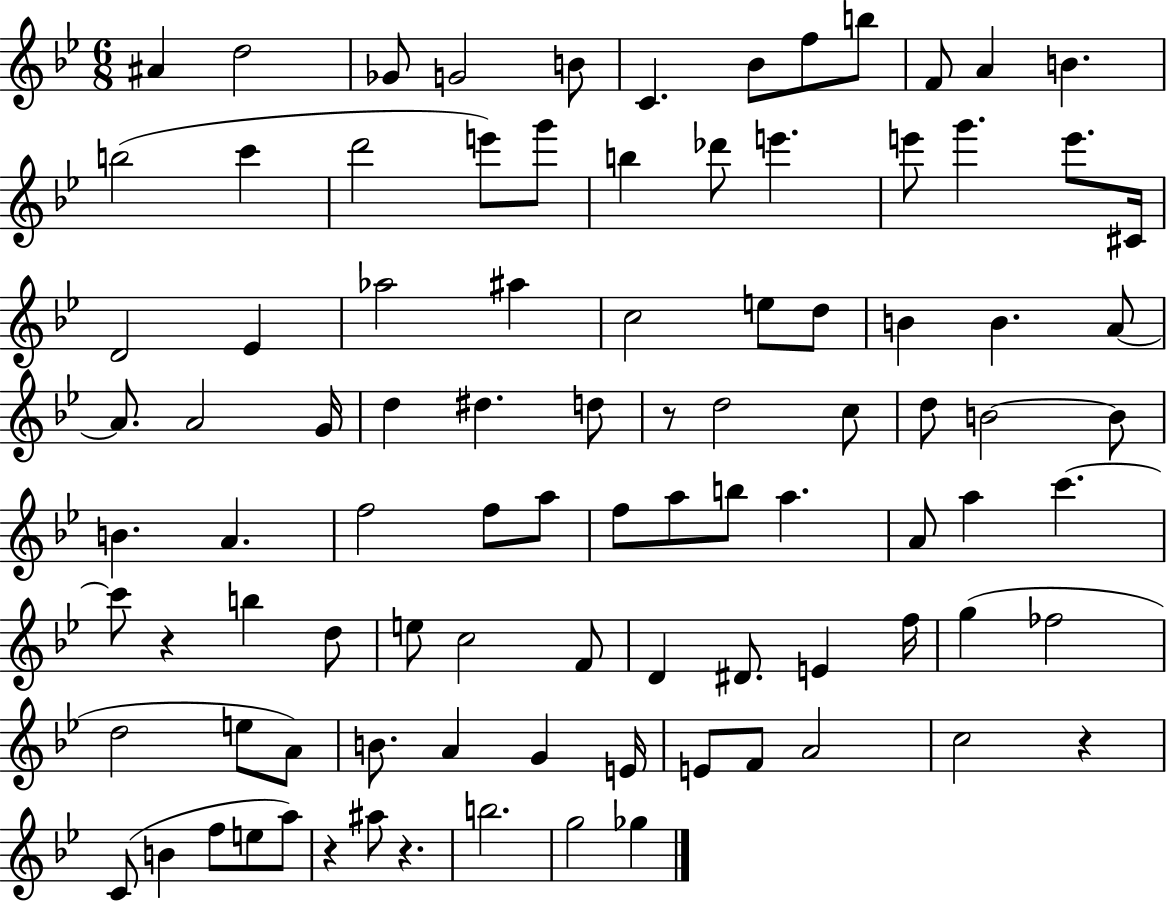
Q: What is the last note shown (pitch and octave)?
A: Gb5